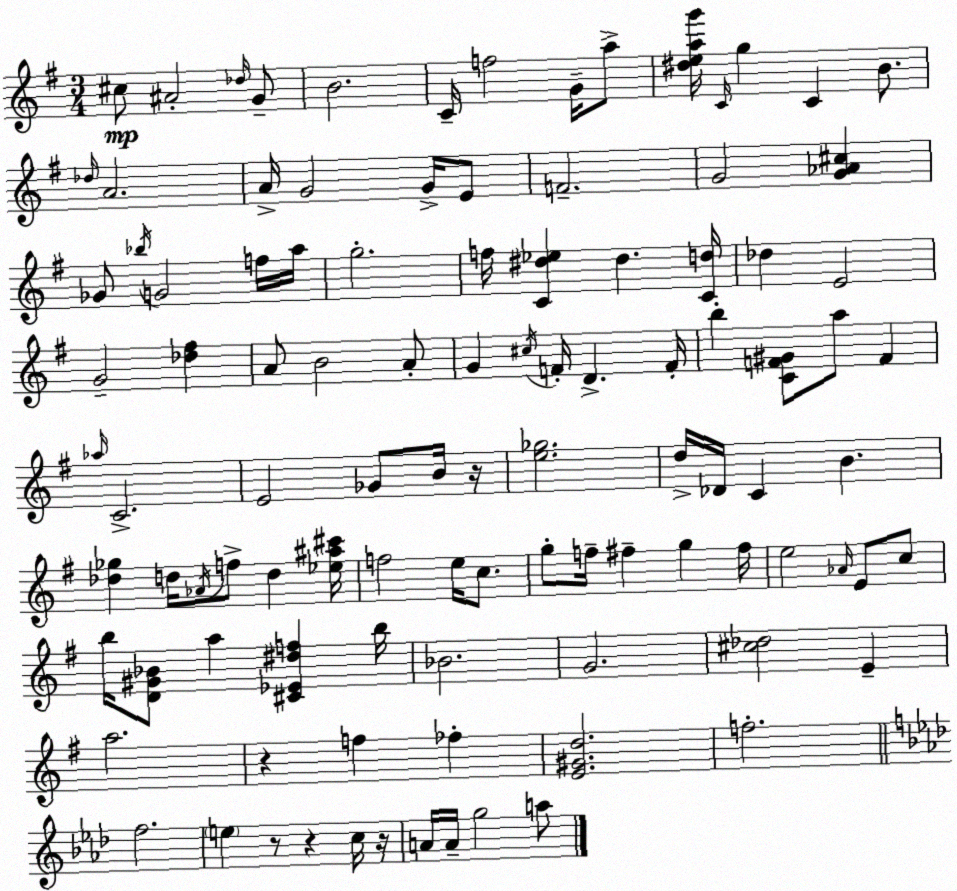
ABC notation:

X:1
T:
M:3/4
L:1/8
K:Em
!mp!^c .^A4 {_d/2} !tenuto!G | B6 | !tenuto!C/2 =f4 !tenuto!G/2 !accent!a | [^deag']/2 {C/2} g2 C2 B3/2 |
{_d/2} A6 | !accent!A/2 G4 !accent!G/2 E | !tenuto!=F6 | G4 [G_A^c]2 |
_G {/_b/2} =G4 =f/2 a/2 | .g6 | =f/2 [C^d_e]2 ^d3 [C=d]/2 | _d2 E4 |
!tenuto!G4 [_df]2 | A B4 .A | G2 {/^c/2} .=F/2 !accent!D3 .=F/2 | .b2 [C=F^G] a =F2 |
{_a/2} !accent!C6 | E4 _G B/2 z/2 | [e_g]6 | !accent!d/2 _D/2 C2 B3 |
[_d_g]2 =d/2 {/_A/2} !accent!=f =d2 [_e^a^c']/2 | =f4 e/2 c3/2 | .g !tenuto!=f/2 !tenuto!^f2 g2 ^f/2 | e4 {_A/2} E c |
b/2 [D^G_B] a2 [^C_E^d=f]2 =b/2 | _B6 | G6 | [^c_d]4 !tenuto!E2 |
a6 | z2 =f2 ._f2 | [E^Gd]6 | .=f6 ||
K:Ab
f6 | =e2 z z2 c/2 z/2 | =A/2 !tenuto!=A/2 g4 =a |]